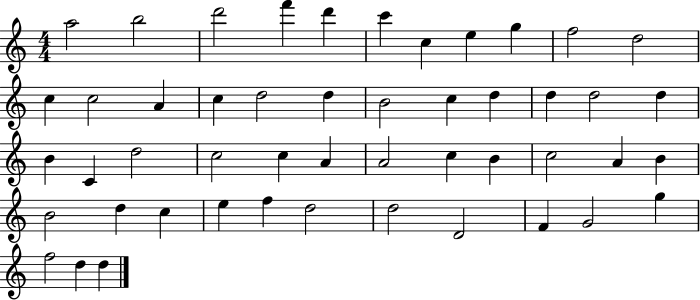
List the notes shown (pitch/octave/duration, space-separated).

A5/h B5/h D6/h F6/q D6/q C6/q C5/q E5/q G5/q F5/h D5/h C5/q C5/h A4/q C5/q D5/h D5/q B4/h C5/q D5/q D5/q D5/h D5/q B4/q C4/q D5/h C5/h C5/q A4/q A4/h C5/q B4/q C5/h A4/q B4/q B4/h D5/q C5/q E5/q F5/q D5/h D5/h D4/h F4/q G4/h G5/q F5/h D5/q D5/q